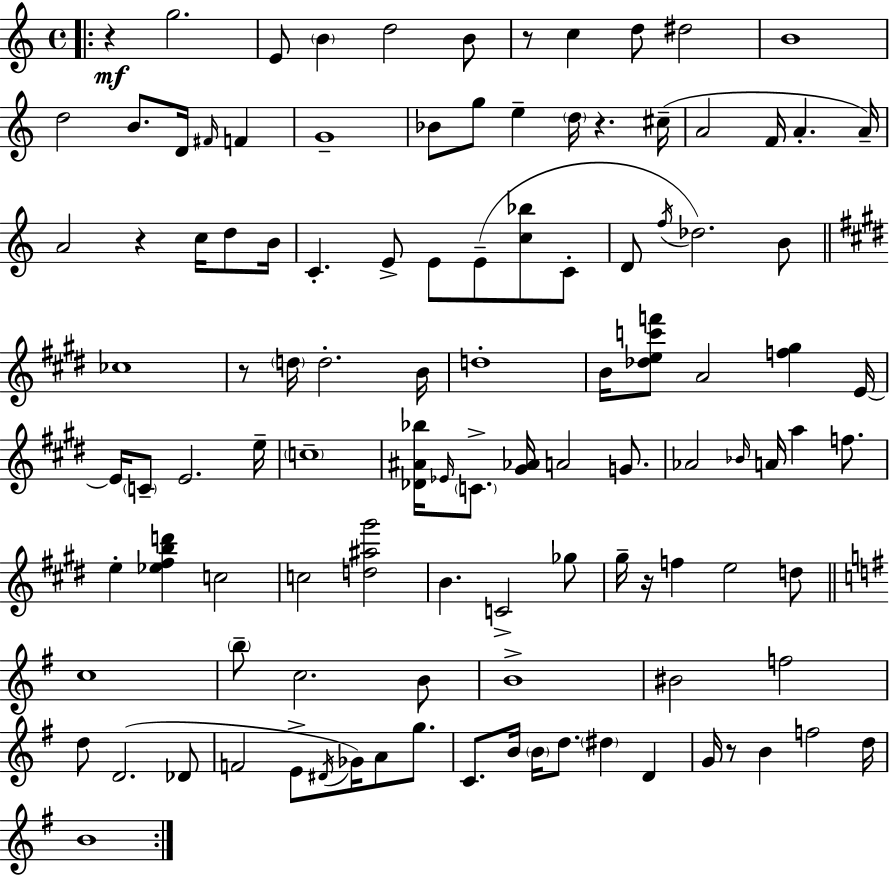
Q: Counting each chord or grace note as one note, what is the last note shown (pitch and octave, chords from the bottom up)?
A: B4